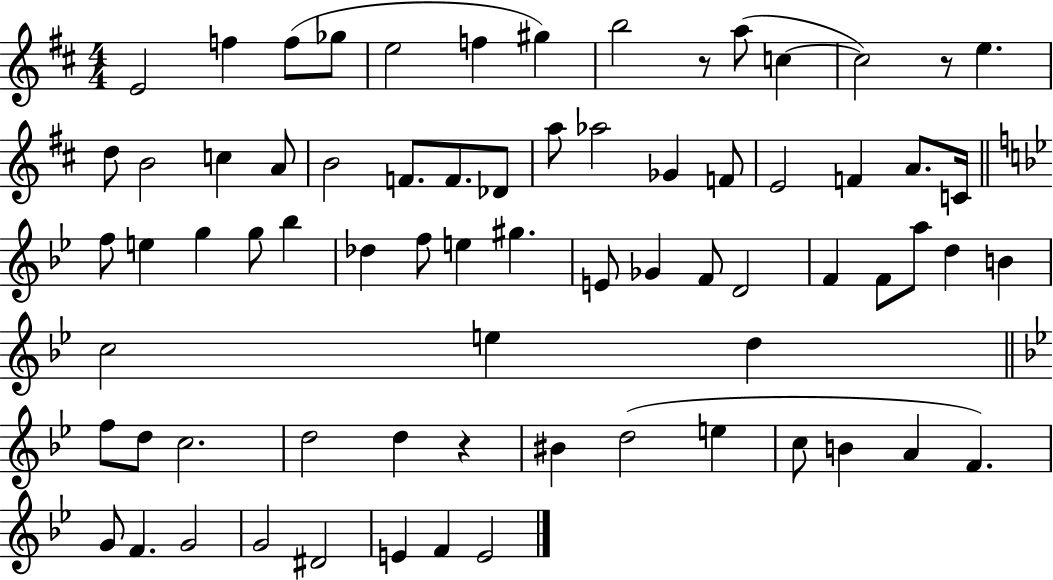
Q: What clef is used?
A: treble